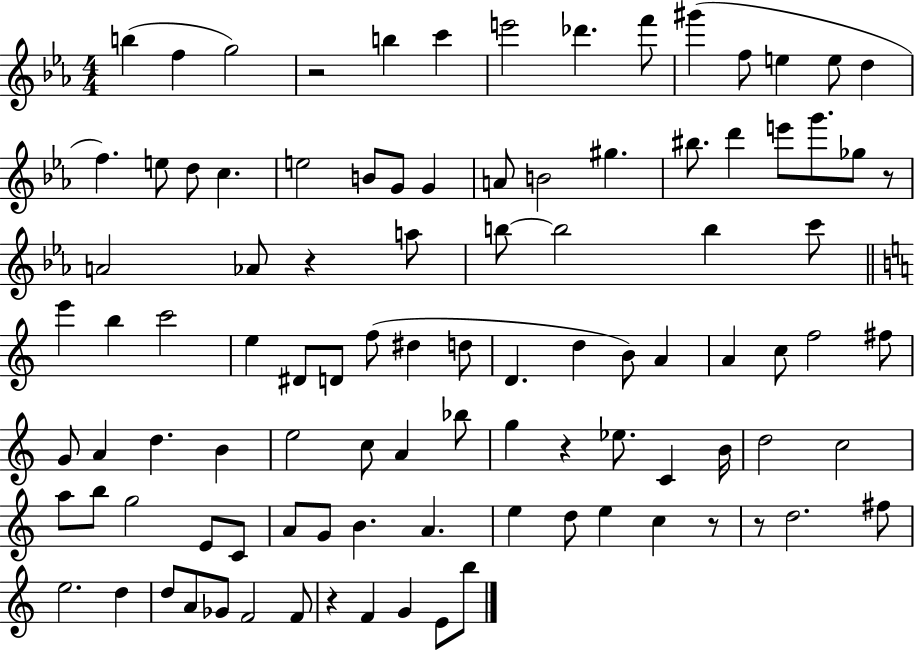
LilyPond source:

{
  \clef treble
  \numericTimeSignature
  \time 4/4
  \key ees \major
  b''4( f''4 g''2) | r2 b''4 c'''4 | e'''2 des'''4. f'''8 | gis'''4( f''8 e''4 e''8 d''4 | \break f''4.) e''8 d''8 c''4. | e''2 b'8 g'8 g'4 | a'8 b'2 gis''4. | bis''8. d'''4 e'''8 g'''8. ges''8 r8 | \break a'2 aes'8 r4 a''8 | b''8~ b''2 b''4 c'''8 | \bar "||" \break \key c \major e'''4 b''4 c'''2 | e''4 dis'8 d'8 f''8( dis''4 d''8 | d'4. d''4 b'8) a'4 | a'4 c''8 f''2 fis''8 | \break g'8 a'4 d''4. b'4 | e''2 c''8 a'4 bes''8 | g''4 r4 ees''8. c'4 b'16 | d''2 c''2 | \break a''8 b''8 g''2 e'8 c'8 | a'8 g'8 b'4. a'4. | e''4 d''8 e''4 c''4 r8 | r8 d''2. fis''8 | \break e''2. d''4 | d''8 a'8 ges'8 f'2 f'8 | r4 f'4 g'4 e'8 b''8 | \bar "|."
}